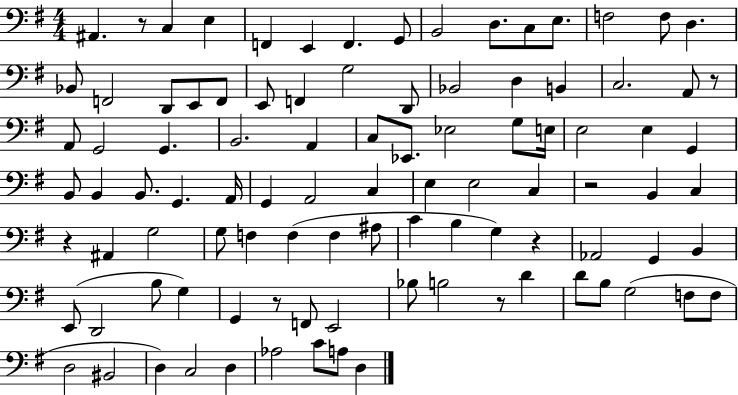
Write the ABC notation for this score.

X:1
T:
M:4/4
L:1/8
K:G clef=bass
^A,,3 z C,2 E,2 | =F,,2 E,,2 =F,,3 G,, | B,,4 D,3/2 C, E,3/2 | =F,4 =F, D,3 |
_B,, =F,,4 D,, E,, =F,, | E,, =F,,2 G,4 D,, | _B,,4 D,2 =B,,2 | C,6 A,, z |
A,, G,,4 G,,3 | B,,6 A,,2 | C, _E,,3/2 _E,4 G, =E,/2 | E,4 E,2 G,,2 |
B,, B,,2 B,,3/2 G,,3 A,,/2 | G,,2 A,,4 C,2 | E,2 E,4 C,2 | z4 B,,2 C,2 |
z2 ^A,,2 G,4 | G, =F,2 (=F,2 =F,2 ^A, | C2 B,2 G,2) z2 | _A,,4 G,,2 B,,2 |
(E,, D,,4 B, G,2) | G,,2 z =F,, E,,4 | _B, =B,4 z D2 | D B, (G,4 =F, =F, |
D,4 ^B,,4 | D,2) C,4 D,2 | _A,4 C =A, D,2 |]